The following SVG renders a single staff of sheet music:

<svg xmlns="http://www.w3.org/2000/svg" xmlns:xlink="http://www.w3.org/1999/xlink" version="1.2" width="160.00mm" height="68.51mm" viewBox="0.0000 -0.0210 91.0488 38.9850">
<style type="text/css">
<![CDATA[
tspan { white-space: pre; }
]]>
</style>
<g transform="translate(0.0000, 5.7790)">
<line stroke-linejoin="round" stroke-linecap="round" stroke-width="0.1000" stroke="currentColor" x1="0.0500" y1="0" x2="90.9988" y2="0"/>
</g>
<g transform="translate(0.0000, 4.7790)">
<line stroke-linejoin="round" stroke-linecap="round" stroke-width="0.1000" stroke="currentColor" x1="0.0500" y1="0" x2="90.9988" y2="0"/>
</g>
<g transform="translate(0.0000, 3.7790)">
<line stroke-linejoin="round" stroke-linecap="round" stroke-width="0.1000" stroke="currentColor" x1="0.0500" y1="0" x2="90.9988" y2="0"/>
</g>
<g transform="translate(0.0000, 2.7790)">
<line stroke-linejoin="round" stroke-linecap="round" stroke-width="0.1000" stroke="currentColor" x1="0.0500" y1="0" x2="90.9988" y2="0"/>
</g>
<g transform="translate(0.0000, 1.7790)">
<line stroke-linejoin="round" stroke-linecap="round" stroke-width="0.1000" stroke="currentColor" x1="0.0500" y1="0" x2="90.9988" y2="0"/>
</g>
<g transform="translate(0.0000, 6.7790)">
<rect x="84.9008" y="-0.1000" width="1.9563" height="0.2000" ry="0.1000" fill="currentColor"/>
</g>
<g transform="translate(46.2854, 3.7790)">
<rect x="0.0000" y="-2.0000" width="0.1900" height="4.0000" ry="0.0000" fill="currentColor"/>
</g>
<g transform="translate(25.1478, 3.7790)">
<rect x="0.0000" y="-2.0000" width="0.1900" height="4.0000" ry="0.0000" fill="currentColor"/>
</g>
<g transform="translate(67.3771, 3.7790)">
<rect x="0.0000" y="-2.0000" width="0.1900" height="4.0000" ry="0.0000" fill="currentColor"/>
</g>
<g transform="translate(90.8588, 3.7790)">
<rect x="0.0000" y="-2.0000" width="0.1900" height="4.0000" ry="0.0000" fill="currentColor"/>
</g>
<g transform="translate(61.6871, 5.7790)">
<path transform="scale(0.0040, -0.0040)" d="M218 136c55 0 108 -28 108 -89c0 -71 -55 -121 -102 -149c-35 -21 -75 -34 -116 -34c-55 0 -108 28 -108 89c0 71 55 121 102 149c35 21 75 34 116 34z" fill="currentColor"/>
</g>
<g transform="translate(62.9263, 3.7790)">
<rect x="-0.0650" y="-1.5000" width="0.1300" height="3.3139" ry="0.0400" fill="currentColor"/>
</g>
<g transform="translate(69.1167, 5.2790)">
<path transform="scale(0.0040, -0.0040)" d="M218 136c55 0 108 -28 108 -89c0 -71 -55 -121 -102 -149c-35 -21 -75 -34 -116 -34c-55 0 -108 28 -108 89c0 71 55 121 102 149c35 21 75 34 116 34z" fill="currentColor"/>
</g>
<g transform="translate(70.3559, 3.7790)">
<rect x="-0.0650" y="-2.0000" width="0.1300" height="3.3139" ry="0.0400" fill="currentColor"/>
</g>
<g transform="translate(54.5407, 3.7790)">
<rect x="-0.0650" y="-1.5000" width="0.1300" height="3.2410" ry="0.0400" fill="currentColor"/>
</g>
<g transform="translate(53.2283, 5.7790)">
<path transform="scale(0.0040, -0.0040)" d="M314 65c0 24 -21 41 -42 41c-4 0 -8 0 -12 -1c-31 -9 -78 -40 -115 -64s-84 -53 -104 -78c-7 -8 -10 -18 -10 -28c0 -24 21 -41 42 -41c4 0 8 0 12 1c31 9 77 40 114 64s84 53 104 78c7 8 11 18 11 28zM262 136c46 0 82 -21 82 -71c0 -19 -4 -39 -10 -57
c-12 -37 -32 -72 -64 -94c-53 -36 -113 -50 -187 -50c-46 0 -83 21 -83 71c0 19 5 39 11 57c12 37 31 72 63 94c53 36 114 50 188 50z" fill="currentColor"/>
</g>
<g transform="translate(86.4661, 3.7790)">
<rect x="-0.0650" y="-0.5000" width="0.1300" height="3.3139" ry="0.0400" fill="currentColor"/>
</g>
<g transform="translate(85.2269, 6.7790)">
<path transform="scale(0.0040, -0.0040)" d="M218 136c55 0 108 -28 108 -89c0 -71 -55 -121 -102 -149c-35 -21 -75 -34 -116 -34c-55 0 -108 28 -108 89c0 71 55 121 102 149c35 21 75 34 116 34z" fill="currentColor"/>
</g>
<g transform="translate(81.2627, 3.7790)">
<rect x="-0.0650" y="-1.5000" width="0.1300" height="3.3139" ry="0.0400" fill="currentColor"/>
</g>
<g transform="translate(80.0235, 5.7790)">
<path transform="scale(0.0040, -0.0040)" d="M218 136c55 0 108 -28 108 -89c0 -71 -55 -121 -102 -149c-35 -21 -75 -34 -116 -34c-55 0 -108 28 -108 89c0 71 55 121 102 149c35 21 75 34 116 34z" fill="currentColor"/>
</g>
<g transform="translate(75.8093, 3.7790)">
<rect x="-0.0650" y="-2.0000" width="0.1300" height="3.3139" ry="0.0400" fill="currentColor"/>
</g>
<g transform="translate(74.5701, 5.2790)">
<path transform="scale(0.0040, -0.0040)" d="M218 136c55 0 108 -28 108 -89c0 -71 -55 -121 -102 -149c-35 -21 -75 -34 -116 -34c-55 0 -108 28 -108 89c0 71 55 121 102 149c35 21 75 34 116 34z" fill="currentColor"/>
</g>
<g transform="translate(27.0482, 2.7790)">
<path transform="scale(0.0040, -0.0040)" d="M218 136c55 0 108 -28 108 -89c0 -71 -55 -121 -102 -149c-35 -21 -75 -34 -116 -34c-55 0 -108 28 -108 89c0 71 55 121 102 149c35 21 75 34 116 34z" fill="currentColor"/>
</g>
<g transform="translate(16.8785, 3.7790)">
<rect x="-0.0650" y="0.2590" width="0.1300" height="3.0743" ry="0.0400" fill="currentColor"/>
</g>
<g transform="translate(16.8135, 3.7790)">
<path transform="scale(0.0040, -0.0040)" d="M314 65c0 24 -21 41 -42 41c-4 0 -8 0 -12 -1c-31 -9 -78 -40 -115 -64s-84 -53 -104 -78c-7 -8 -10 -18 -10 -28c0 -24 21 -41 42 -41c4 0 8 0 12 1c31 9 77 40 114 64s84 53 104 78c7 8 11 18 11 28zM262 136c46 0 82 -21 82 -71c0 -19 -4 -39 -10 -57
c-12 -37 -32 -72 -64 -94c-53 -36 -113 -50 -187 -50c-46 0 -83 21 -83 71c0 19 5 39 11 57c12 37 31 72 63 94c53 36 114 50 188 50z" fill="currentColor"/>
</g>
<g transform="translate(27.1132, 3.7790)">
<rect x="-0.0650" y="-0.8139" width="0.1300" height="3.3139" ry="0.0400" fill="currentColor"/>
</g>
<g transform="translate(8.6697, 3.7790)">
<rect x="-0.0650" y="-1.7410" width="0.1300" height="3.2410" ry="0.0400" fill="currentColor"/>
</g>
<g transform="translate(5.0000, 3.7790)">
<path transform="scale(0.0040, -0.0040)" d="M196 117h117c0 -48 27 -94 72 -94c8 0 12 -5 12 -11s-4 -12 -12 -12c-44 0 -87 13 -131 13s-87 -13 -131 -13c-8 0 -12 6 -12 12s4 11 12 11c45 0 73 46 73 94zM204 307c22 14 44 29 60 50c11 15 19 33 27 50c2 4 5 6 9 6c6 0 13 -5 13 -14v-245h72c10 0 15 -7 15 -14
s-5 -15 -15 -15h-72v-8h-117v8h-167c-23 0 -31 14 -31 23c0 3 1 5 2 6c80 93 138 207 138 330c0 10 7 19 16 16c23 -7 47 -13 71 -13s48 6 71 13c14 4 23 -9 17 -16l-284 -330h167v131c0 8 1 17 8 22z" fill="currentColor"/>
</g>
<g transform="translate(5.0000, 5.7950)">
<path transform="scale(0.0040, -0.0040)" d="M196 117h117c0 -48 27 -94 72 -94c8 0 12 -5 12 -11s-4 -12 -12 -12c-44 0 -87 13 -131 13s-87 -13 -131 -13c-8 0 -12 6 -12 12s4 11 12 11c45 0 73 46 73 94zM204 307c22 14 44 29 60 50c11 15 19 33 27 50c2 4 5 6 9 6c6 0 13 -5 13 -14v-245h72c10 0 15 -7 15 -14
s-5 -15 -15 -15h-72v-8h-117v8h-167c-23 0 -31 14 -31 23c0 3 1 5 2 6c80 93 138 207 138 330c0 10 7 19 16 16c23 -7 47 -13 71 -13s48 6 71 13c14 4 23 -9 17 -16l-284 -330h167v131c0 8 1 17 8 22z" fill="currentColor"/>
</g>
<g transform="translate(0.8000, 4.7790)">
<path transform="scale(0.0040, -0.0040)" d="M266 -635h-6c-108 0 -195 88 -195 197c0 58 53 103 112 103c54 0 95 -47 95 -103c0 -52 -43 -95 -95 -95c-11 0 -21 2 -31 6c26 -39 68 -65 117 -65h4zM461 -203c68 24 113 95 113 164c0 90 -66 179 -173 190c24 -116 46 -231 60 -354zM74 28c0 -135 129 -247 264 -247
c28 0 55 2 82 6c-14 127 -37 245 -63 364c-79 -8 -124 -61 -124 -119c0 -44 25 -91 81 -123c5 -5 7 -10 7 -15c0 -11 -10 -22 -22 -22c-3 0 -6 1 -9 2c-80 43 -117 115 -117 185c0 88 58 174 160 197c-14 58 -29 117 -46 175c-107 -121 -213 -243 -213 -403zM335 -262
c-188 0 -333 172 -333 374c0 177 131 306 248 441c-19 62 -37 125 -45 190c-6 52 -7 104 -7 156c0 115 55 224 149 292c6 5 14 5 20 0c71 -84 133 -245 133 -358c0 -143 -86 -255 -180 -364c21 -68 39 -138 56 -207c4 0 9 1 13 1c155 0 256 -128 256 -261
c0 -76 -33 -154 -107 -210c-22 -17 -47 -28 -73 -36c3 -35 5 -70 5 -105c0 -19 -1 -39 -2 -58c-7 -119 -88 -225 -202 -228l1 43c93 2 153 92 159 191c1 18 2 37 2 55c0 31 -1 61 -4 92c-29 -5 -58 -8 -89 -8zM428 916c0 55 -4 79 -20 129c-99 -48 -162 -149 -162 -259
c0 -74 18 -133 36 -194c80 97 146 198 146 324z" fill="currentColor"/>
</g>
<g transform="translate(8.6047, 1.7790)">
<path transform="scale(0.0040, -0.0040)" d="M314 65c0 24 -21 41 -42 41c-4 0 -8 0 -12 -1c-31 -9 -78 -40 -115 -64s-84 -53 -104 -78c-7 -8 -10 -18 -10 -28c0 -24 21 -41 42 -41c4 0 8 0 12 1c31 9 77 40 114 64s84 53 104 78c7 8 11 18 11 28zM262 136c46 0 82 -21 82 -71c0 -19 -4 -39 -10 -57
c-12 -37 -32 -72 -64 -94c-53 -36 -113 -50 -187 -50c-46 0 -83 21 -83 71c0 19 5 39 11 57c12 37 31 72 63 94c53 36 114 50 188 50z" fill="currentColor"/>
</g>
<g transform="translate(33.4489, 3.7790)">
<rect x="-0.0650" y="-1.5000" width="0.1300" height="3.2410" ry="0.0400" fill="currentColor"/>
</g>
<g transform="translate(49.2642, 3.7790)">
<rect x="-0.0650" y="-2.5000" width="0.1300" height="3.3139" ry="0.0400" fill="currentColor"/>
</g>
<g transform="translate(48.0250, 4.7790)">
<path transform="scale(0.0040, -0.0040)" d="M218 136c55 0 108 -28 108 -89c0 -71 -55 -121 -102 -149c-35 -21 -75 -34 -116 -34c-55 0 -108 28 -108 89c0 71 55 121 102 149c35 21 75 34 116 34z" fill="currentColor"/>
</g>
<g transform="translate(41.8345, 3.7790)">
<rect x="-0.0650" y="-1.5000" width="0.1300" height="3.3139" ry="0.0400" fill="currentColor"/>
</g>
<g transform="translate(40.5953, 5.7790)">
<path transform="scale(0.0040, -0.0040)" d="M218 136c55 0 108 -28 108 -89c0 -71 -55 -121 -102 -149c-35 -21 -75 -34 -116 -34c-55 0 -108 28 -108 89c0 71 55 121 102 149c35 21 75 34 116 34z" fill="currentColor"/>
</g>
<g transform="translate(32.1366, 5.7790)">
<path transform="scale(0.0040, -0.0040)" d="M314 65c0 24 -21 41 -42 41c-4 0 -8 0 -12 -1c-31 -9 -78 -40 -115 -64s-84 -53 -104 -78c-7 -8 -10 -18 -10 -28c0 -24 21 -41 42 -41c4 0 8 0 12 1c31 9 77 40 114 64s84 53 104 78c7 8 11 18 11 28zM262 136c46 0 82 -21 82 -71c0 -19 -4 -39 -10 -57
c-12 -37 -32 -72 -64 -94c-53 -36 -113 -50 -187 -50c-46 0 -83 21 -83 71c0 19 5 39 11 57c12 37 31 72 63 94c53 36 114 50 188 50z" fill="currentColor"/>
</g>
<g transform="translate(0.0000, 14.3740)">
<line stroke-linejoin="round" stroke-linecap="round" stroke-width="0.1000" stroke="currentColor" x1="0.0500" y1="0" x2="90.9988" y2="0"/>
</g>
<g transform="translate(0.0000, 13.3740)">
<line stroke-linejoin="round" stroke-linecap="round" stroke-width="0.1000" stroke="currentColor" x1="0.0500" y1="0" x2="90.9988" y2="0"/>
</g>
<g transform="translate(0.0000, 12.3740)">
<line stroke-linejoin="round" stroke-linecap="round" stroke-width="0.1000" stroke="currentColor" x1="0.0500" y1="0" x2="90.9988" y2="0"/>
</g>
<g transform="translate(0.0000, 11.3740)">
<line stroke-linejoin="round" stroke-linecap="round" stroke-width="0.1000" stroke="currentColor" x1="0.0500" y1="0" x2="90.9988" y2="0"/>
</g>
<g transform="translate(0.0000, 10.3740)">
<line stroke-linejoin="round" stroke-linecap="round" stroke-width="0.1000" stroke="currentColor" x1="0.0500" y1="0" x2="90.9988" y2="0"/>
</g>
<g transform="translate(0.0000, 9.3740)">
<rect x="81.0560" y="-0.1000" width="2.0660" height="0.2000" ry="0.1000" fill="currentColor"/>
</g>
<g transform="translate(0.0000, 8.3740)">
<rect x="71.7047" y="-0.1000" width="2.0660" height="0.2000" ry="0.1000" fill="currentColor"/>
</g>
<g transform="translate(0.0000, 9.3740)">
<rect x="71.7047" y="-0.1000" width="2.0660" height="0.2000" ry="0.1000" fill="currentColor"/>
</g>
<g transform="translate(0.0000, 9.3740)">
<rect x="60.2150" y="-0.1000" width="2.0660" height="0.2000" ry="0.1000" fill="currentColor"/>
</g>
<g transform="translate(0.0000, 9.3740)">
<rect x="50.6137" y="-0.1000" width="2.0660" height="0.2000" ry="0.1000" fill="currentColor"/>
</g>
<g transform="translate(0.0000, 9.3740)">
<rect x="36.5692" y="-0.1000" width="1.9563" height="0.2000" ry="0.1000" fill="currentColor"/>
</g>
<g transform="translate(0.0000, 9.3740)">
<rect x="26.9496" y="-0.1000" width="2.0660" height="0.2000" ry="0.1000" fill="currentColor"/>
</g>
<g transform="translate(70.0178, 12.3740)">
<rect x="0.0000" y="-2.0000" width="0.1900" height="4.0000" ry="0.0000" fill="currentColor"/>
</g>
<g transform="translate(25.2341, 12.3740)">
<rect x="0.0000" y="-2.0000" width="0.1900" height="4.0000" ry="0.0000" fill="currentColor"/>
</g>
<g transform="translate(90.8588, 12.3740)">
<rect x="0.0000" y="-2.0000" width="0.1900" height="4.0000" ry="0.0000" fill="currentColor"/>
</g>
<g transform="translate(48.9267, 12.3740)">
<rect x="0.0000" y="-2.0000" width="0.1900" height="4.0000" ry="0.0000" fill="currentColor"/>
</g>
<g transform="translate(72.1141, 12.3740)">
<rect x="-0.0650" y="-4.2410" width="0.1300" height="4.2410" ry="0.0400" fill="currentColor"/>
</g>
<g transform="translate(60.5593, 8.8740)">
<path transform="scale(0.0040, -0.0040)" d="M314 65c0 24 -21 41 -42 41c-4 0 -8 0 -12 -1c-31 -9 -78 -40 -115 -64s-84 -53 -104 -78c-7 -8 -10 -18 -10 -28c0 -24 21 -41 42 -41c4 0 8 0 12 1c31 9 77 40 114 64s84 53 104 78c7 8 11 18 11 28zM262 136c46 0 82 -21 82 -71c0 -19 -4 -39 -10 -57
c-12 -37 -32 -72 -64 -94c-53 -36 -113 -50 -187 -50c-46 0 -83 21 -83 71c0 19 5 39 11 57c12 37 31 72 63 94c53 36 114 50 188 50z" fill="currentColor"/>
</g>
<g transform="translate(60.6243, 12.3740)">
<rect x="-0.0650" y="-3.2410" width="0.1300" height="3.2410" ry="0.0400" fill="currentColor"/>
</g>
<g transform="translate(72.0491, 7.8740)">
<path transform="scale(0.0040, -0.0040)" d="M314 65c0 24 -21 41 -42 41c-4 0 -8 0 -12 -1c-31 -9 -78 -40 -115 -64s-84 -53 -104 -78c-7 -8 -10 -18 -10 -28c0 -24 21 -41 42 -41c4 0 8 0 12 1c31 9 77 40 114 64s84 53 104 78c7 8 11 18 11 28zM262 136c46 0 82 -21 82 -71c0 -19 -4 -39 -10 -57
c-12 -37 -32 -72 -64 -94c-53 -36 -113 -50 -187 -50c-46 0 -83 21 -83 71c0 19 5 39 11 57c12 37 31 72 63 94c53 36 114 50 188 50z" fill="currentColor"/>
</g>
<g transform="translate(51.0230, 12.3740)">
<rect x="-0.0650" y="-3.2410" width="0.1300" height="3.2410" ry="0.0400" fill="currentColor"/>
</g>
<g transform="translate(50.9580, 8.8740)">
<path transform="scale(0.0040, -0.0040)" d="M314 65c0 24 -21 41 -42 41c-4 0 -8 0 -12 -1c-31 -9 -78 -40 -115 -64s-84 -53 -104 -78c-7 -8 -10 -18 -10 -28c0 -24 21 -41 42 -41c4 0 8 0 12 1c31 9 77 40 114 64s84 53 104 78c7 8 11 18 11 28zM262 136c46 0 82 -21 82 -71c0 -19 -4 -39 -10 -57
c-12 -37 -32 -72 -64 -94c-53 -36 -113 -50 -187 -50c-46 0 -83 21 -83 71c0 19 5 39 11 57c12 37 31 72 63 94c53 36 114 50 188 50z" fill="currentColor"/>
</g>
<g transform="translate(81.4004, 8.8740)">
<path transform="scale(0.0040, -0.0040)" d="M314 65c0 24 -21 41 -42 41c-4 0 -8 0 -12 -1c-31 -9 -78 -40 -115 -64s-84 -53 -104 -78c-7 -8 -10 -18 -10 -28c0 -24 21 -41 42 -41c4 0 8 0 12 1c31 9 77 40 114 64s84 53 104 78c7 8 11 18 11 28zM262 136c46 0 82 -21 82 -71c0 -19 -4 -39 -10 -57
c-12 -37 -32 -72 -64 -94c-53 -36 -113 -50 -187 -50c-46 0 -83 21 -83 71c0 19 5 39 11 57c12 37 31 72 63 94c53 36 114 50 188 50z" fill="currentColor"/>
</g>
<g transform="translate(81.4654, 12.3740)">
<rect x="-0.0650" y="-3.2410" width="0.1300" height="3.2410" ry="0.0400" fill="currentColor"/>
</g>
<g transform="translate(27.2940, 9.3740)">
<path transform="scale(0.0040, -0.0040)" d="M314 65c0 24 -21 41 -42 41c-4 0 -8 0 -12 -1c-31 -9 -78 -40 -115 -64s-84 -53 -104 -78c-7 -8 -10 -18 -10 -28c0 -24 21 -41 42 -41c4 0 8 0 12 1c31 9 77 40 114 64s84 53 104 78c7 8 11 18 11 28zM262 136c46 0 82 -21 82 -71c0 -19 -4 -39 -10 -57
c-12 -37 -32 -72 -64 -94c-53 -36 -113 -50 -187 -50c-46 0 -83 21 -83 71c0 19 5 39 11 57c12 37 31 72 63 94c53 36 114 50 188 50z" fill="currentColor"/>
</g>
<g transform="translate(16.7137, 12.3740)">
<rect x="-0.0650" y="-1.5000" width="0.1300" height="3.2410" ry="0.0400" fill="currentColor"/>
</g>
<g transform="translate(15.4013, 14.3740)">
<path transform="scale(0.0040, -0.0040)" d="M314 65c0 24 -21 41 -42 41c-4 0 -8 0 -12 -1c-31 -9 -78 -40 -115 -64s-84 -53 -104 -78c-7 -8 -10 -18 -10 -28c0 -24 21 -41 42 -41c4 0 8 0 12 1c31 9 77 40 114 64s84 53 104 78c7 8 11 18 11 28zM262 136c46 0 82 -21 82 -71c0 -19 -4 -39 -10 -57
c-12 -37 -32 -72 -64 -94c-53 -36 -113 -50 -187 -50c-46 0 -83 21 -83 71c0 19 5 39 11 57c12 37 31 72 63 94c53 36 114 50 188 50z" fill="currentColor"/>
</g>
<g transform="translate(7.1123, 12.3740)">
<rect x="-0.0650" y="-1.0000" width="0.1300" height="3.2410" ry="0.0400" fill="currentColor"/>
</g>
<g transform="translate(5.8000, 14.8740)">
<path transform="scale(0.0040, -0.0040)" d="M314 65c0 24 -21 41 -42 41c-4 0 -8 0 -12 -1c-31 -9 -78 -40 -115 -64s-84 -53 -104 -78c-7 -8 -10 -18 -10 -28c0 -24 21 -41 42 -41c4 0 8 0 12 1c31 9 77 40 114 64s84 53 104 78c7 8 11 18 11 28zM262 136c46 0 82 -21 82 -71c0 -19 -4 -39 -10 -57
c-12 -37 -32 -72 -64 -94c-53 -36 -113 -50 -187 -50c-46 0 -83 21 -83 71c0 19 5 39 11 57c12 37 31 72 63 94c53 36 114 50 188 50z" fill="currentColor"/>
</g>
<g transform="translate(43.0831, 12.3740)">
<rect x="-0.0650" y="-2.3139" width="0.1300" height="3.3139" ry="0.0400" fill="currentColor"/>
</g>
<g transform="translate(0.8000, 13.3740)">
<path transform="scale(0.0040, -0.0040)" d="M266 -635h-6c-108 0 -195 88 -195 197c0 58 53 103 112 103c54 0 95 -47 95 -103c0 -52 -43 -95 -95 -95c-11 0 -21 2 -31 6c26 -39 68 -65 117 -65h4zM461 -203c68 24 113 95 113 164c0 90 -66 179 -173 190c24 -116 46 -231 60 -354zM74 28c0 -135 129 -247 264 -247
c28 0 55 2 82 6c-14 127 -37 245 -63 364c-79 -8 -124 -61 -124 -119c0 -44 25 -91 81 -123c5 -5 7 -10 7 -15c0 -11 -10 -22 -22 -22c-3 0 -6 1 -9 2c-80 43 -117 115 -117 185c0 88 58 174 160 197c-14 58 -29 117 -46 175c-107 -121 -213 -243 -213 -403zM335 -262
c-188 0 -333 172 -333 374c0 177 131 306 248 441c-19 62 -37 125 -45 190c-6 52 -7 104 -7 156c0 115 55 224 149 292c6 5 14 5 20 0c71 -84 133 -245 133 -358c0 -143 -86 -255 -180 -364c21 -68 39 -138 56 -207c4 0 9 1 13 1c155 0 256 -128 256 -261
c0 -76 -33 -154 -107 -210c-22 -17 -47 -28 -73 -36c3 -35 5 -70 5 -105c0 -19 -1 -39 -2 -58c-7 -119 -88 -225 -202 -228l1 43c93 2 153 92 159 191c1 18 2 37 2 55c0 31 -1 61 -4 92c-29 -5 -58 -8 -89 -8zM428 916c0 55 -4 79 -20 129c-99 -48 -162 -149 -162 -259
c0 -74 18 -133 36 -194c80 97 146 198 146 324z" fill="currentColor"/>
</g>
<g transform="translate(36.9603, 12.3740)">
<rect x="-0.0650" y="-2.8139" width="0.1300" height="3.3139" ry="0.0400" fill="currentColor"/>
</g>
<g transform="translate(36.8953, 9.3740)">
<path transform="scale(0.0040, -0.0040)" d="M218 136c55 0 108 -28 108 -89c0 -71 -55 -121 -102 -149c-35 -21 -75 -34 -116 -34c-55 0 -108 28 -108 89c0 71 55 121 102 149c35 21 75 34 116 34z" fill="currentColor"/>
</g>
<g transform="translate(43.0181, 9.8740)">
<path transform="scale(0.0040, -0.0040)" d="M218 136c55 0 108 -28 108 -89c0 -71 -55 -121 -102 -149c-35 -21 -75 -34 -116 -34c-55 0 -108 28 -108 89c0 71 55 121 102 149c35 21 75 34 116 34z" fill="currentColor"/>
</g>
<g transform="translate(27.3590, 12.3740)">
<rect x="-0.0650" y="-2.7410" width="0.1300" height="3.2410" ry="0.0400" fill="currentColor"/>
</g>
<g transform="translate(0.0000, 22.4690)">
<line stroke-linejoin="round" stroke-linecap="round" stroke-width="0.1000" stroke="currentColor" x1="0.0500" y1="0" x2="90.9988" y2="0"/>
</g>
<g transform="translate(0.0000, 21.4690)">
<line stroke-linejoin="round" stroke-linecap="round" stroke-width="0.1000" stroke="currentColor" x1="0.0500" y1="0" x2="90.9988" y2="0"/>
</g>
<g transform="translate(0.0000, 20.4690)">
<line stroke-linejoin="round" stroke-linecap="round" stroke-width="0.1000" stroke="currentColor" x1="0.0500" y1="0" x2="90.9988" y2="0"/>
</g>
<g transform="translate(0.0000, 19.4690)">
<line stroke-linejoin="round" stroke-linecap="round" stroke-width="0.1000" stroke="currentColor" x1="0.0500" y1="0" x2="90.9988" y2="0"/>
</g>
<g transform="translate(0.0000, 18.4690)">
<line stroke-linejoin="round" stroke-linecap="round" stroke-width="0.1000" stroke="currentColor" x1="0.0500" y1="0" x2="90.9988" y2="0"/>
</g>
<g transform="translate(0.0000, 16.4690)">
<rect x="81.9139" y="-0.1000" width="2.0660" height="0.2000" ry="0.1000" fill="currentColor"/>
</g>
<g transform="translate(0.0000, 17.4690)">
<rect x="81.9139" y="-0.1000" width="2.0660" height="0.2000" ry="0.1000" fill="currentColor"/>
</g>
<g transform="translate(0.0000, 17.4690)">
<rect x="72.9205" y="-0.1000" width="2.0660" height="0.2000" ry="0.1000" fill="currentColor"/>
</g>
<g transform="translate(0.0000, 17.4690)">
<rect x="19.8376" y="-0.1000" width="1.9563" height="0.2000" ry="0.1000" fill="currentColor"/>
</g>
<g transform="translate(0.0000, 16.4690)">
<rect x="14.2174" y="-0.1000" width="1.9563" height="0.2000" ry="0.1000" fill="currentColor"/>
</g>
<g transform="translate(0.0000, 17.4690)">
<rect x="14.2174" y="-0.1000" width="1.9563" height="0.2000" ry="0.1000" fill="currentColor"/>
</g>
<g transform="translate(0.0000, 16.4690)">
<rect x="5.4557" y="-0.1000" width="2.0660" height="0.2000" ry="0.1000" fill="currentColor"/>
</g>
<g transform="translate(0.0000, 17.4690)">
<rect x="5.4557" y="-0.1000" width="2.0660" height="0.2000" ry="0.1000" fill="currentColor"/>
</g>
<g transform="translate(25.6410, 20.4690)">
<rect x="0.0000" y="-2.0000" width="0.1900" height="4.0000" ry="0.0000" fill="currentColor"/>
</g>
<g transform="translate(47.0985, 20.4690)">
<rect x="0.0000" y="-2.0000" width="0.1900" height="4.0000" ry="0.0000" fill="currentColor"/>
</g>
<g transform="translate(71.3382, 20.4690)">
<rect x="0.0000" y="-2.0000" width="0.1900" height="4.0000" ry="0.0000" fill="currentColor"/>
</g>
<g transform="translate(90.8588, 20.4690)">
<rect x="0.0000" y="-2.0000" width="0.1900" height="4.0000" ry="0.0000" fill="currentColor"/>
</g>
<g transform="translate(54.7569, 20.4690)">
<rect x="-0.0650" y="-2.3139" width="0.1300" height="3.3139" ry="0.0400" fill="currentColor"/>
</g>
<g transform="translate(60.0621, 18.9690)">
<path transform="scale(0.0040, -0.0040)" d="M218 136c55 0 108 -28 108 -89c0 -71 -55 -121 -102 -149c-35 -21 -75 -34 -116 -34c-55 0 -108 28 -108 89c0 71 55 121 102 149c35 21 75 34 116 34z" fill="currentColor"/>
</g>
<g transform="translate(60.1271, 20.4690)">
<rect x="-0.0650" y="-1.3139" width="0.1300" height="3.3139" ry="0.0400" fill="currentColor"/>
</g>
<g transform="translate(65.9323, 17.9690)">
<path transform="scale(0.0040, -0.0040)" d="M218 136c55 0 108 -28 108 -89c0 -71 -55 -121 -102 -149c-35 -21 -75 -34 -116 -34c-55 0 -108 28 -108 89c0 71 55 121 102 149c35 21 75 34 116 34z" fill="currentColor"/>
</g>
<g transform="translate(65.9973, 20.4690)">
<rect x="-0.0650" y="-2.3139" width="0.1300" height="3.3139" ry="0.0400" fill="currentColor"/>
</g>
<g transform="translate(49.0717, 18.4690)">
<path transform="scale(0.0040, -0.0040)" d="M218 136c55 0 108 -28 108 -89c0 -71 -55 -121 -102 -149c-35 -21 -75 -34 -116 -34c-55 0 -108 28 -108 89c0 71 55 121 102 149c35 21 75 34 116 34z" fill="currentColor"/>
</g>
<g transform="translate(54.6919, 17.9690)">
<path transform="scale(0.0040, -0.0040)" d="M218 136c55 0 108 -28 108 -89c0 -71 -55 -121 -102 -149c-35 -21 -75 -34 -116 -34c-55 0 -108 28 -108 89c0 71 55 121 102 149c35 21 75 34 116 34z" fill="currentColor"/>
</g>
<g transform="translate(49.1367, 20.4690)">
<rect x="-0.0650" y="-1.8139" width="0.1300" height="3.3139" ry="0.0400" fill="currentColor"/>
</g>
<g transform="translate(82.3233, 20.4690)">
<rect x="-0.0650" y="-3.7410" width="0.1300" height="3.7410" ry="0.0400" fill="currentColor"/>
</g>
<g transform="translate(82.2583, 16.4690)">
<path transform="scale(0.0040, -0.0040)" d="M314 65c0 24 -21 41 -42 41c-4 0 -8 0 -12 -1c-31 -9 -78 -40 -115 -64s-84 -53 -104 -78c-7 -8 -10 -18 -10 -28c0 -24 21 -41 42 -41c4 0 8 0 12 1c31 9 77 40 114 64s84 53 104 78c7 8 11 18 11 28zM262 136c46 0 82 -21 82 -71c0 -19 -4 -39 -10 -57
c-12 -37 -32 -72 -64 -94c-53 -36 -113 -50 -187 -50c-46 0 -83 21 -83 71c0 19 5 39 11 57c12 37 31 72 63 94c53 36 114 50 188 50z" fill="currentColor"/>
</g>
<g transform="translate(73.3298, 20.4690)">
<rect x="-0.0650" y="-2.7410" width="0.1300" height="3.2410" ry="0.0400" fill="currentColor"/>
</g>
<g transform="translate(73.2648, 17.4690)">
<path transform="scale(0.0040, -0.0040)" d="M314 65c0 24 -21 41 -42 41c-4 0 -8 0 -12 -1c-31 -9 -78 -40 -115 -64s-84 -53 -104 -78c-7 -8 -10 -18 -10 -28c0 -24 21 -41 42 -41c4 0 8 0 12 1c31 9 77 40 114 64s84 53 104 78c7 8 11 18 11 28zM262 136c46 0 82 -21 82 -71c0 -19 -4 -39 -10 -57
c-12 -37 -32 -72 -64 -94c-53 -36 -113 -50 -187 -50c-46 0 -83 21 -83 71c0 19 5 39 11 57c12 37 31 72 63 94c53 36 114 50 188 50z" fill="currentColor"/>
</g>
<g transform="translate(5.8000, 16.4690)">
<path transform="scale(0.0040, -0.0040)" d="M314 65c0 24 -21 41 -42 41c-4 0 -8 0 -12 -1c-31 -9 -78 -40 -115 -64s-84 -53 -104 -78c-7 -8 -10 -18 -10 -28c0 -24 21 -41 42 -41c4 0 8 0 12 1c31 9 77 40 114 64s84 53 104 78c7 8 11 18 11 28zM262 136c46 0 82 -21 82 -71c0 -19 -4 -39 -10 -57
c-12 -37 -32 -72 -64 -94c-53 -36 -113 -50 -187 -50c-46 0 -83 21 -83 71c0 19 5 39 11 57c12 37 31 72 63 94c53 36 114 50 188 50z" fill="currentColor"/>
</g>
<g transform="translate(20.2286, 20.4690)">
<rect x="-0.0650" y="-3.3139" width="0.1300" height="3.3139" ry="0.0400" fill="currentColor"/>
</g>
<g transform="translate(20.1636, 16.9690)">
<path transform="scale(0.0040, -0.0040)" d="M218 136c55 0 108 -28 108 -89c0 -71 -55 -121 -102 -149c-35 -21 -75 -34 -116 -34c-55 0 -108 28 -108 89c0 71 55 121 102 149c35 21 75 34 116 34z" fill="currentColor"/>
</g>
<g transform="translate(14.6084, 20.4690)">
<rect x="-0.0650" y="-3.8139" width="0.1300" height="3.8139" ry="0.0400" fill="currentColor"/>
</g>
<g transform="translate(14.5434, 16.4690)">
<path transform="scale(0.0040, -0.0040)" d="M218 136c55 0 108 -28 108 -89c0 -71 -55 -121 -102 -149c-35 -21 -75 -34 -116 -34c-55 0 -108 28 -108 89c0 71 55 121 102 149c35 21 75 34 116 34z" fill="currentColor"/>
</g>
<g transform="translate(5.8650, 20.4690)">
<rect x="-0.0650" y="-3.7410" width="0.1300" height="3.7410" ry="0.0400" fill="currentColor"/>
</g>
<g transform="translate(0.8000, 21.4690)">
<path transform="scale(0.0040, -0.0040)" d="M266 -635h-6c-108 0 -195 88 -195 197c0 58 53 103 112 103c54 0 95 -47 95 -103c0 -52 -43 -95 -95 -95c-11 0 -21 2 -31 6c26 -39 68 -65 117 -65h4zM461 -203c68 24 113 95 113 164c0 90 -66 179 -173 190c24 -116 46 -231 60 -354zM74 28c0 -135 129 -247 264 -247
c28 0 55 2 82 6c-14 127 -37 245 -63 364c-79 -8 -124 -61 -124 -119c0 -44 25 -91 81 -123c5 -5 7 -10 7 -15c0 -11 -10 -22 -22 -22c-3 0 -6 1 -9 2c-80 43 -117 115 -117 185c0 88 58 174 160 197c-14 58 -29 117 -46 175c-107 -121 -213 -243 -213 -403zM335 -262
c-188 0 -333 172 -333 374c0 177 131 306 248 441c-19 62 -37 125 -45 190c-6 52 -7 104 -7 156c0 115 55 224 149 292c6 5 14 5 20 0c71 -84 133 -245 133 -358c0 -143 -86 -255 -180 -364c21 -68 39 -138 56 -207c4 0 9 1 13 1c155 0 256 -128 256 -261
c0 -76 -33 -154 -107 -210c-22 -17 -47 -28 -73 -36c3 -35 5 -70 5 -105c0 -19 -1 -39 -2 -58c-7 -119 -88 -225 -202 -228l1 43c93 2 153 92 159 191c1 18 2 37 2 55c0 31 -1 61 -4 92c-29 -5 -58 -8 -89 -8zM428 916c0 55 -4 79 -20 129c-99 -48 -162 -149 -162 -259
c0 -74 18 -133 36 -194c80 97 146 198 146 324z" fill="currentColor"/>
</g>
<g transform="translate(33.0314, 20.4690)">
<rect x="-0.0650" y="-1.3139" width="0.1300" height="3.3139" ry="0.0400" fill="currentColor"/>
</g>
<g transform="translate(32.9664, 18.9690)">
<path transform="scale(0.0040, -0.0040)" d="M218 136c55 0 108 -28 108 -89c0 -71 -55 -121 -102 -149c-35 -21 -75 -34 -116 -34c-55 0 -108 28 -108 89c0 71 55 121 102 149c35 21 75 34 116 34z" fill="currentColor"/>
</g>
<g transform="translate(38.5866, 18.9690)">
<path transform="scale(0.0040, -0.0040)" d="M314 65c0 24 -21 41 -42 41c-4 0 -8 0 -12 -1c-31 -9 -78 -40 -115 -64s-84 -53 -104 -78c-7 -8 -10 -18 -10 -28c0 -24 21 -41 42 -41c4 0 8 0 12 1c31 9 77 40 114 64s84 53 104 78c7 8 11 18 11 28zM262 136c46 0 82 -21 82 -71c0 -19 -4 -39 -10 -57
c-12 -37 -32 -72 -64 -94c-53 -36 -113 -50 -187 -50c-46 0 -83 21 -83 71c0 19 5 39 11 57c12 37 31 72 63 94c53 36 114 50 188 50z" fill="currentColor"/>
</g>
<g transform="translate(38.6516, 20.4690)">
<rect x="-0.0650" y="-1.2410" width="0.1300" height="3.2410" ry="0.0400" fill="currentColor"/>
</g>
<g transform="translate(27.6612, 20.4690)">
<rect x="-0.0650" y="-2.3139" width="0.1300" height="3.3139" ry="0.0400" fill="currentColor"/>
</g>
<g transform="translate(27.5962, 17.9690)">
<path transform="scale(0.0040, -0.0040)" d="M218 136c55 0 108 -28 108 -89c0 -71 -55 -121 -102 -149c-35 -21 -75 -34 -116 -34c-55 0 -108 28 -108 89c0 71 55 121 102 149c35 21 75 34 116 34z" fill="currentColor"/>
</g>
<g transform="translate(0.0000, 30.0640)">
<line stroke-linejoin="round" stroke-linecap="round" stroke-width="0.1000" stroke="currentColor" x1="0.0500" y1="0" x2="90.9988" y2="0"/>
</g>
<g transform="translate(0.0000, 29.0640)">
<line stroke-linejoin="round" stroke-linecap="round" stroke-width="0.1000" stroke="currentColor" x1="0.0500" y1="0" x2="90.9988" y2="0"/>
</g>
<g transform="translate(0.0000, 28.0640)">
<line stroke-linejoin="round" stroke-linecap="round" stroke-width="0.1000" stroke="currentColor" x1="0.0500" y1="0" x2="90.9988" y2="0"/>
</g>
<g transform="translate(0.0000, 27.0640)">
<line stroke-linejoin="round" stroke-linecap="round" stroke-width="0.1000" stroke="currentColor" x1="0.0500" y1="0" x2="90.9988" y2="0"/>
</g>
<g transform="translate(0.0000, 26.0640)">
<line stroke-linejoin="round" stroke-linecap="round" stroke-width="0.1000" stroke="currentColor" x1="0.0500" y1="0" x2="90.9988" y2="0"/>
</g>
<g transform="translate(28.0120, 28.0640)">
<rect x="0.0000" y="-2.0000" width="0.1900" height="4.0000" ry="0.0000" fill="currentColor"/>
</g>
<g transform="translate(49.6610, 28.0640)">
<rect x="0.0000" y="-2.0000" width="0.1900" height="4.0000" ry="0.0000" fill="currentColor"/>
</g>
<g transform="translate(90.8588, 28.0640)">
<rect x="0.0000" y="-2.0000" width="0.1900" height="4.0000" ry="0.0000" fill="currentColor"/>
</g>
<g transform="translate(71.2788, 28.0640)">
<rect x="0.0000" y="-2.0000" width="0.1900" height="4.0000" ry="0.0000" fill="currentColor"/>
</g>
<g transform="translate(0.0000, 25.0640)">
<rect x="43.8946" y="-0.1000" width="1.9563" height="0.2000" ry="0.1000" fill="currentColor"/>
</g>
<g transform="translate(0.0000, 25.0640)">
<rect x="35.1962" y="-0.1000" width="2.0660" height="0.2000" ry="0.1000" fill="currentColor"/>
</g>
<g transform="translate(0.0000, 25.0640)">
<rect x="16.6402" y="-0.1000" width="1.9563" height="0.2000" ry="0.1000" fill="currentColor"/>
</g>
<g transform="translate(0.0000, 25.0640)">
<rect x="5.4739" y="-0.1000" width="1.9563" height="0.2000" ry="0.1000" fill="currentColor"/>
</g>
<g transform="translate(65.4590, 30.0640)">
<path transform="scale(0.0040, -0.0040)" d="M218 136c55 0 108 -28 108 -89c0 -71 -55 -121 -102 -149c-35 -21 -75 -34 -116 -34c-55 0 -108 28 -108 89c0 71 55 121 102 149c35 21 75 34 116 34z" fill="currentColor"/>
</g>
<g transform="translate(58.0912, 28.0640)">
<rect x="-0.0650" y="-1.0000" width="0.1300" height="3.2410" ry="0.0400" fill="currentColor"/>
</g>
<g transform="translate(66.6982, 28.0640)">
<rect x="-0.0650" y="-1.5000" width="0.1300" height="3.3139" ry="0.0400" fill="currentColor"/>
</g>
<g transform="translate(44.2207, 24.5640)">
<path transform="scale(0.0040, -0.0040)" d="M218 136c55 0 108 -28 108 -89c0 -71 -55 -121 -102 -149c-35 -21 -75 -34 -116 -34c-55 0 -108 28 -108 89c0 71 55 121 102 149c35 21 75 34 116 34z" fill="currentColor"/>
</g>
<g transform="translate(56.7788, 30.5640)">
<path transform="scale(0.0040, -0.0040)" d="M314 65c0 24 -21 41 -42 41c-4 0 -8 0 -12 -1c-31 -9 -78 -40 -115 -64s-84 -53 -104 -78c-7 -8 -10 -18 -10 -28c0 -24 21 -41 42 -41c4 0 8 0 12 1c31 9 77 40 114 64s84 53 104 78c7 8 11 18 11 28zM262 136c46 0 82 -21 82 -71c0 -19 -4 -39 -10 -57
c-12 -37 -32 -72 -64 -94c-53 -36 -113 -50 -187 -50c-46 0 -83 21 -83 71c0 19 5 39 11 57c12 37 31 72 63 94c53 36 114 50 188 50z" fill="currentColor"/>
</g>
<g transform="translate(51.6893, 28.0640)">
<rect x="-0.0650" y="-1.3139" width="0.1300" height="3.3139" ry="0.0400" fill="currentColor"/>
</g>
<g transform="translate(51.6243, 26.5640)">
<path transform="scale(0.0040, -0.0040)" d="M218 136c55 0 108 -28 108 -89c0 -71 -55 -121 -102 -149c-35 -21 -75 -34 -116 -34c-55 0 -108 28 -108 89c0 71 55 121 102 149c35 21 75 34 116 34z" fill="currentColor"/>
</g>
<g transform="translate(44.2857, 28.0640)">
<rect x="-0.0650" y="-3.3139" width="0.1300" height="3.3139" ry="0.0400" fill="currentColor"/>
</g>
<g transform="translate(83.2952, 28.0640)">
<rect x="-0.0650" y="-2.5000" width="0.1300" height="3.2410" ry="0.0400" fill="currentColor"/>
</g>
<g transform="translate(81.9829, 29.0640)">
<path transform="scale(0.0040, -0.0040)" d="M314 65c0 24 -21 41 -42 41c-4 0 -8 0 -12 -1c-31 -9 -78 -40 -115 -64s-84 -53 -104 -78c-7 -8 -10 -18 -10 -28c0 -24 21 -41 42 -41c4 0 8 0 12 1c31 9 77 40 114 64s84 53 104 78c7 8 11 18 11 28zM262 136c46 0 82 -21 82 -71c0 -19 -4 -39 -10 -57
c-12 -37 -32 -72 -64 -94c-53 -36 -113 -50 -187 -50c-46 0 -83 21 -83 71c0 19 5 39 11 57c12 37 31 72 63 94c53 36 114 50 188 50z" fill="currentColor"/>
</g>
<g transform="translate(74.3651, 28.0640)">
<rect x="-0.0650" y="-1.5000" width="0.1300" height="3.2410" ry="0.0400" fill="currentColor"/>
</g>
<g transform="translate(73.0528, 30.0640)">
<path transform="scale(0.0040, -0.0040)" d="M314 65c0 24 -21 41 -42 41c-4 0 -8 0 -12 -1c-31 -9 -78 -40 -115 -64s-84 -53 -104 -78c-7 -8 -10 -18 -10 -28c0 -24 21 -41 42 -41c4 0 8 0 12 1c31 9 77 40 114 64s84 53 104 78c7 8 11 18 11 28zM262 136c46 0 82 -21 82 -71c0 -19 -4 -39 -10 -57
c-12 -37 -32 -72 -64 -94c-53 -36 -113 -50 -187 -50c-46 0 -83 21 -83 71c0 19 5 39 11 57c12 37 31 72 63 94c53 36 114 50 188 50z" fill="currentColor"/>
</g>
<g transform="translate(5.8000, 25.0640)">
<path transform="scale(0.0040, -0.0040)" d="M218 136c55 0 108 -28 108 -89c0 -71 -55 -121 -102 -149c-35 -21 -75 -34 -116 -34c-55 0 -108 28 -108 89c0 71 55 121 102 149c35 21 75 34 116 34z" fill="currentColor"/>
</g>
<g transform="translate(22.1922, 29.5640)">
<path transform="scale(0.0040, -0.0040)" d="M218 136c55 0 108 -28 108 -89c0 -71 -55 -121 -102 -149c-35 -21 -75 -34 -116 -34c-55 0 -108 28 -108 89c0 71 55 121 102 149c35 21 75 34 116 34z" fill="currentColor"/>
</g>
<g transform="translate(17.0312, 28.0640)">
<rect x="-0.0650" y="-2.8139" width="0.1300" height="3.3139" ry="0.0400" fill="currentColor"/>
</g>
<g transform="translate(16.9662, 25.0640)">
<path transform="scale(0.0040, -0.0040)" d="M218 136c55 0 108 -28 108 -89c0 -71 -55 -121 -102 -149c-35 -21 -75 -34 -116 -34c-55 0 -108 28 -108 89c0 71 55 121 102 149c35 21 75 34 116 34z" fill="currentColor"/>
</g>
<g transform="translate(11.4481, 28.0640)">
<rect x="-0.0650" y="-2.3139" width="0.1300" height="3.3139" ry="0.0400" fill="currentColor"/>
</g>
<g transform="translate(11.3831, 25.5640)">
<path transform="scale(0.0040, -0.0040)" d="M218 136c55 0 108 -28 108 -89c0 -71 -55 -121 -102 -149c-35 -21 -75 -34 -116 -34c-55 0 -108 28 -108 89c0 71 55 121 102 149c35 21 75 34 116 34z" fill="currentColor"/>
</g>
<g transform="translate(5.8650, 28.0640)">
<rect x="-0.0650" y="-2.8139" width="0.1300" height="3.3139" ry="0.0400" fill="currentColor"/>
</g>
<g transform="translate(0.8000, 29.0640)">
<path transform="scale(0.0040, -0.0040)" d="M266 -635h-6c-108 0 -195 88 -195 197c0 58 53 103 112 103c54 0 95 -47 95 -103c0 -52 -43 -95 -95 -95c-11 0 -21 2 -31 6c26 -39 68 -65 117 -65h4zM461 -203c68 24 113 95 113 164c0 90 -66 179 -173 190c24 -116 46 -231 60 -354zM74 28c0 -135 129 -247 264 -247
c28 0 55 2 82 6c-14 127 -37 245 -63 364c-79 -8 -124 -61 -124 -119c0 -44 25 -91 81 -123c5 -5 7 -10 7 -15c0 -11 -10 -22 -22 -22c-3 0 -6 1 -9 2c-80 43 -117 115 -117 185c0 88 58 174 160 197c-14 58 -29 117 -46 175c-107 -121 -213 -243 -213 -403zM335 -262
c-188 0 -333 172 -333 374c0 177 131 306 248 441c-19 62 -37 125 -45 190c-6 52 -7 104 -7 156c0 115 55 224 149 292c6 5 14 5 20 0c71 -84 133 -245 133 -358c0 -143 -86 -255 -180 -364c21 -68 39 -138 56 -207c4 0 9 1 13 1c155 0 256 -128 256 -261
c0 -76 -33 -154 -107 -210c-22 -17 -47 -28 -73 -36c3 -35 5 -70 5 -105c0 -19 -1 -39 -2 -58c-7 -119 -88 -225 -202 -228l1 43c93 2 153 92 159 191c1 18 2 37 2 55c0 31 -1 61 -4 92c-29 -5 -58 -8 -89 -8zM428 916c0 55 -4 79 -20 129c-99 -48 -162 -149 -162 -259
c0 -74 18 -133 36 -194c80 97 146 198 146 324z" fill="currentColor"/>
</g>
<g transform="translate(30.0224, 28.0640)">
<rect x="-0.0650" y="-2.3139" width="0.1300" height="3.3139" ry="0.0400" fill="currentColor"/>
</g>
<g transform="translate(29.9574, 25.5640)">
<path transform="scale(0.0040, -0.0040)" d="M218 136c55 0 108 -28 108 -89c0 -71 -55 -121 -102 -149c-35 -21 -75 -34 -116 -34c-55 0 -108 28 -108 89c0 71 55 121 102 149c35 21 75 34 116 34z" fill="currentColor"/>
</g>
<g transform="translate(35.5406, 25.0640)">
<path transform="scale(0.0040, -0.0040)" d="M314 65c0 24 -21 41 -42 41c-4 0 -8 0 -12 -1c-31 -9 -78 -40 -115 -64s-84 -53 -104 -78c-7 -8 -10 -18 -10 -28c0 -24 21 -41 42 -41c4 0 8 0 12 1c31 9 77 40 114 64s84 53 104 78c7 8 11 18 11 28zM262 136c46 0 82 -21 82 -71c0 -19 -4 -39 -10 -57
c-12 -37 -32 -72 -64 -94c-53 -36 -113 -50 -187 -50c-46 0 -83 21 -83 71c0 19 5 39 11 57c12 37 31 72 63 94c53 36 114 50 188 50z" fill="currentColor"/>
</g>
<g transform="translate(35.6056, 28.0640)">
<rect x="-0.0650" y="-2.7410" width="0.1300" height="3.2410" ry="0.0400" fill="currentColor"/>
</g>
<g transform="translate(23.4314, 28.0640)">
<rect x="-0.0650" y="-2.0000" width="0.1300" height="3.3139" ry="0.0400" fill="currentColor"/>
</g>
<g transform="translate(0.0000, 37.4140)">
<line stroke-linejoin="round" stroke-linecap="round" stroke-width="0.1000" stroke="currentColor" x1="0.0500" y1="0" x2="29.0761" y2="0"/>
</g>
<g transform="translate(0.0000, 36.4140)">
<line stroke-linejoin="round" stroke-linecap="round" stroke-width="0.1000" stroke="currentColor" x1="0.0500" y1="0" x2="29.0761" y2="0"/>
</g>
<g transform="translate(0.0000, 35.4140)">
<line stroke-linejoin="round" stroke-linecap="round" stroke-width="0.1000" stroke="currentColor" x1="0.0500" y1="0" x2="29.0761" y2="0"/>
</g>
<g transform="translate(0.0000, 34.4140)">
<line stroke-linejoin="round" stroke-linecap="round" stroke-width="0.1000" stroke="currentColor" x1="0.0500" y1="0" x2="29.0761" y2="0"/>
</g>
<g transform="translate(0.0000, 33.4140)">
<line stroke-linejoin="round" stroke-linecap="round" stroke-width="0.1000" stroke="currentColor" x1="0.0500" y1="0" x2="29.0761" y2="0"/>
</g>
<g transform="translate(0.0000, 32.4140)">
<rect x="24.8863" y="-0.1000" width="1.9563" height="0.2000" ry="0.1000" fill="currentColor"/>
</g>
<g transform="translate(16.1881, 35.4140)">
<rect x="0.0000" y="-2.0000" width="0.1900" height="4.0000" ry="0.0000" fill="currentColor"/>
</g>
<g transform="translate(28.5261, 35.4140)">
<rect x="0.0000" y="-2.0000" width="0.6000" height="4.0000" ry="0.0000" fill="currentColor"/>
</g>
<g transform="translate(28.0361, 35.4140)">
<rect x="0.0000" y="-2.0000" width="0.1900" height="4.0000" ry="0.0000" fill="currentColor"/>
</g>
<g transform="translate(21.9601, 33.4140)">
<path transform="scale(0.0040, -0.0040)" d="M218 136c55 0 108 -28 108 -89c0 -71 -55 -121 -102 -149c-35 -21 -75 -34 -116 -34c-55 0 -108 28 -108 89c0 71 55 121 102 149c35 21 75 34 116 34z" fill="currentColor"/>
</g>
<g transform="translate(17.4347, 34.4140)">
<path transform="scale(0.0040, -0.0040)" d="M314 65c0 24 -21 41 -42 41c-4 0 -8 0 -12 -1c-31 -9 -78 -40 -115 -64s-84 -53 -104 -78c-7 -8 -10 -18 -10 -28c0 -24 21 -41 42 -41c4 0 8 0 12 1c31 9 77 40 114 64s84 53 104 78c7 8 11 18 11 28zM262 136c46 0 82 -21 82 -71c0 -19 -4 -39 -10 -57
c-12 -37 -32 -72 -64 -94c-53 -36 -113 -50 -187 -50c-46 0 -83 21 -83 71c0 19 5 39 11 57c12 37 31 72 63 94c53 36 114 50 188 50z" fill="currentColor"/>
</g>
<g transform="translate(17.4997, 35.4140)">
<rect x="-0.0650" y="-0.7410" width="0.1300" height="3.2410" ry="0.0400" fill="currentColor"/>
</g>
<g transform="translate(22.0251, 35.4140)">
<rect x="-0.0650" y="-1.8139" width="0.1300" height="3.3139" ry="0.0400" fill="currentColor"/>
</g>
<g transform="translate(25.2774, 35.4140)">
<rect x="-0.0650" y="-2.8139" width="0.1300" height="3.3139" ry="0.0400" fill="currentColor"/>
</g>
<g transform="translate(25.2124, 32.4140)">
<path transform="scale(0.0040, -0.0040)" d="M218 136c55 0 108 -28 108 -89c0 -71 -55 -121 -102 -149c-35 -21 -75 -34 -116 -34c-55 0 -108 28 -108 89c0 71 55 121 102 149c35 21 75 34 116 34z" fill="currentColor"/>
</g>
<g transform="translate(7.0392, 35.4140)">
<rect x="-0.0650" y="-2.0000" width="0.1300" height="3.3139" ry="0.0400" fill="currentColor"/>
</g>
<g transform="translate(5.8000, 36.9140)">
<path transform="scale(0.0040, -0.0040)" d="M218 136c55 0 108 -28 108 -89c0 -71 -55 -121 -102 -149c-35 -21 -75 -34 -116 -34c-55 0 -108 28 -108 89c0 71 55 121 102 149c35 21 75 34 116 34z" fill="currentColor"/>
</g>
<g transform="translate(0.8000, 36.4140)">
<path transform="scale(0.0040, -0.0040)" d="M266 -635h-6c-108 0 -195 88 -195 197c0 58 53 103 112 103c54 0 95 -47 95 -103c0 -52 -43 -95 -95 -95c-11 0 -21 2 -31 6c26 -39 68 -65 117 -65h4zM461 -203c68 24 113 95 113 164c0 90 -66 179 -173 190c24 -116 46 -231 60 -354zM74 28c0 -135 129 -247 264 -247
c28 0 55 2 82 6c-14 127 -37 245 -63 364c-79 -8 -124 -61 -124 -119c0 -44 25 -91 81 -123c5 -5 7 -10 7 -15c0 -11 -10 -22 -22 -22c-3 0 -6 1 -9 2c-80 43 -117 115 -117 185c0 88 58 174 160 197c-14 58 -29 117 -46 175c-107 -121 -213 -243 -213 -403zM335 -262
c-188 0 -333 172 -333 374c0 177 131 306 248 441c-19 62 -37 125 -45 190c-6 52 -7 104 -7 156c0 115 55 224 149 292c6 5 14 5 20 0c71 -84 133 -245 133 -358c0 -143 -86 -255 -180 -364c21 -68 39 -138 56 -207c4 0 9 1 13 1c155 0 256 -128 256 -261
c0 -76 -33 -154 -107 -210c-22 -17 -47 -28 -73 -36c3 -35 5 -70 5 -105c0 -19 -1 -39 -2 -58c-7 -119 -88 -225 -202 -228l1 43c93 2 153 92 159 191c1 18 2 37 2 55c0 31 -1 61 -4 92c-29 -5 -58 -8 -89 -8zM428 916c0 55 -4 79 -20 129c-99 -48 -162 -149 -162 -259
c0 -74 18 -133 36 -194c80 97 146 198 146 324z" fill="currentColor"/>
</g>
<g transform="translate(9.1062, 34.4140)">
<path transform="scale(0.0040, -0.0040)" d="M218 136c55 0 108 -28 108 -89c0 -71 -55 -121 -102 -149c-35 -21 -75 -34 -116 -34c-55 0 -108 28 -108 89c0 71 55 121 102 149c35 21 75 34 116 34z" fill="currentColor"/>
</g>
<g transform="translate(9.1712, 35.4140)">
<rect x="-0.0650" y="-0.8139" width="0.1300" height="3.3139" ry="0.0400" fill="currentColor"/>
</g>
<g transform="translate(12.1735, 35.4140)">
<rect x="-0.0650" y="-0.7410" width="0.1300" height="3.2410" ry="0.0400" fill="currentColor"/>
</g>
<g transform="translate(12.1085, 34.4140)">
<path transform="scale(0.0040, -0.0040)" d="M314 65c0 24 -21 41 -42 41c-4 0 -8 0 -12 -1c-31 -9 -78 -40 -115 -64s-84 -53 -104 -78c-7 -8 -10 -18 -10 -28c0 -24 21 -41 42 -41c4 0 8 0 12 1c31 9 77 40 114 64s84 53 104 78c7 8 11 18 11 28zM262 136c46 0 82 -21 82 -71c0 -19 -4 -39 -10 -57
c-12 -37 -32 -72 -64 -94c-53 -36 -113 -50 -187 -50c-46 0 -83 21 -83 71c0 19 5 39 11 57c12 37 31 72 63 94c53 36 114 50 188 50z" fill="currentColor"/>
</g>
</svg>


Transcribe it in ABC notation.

X:1
T:
M:4/4
L:1/8
K:C
f4 B4 | d2 E4 E2 | G2 E4 E2 | F2 F2 E2 C2 |
D4 E4 | a4 a2 g2 | b4 b4 | d'4 b4 |
c'4 c'2 b2 | g2 e2 e4 | f2 g2 e2 g2 | a4 c'4 |
a2 g2 a2 F2 | g2 a4 b2 | e2 D4 E2 | E4 G4 |
F2 d2 d4 | d4 f2 a2 |]